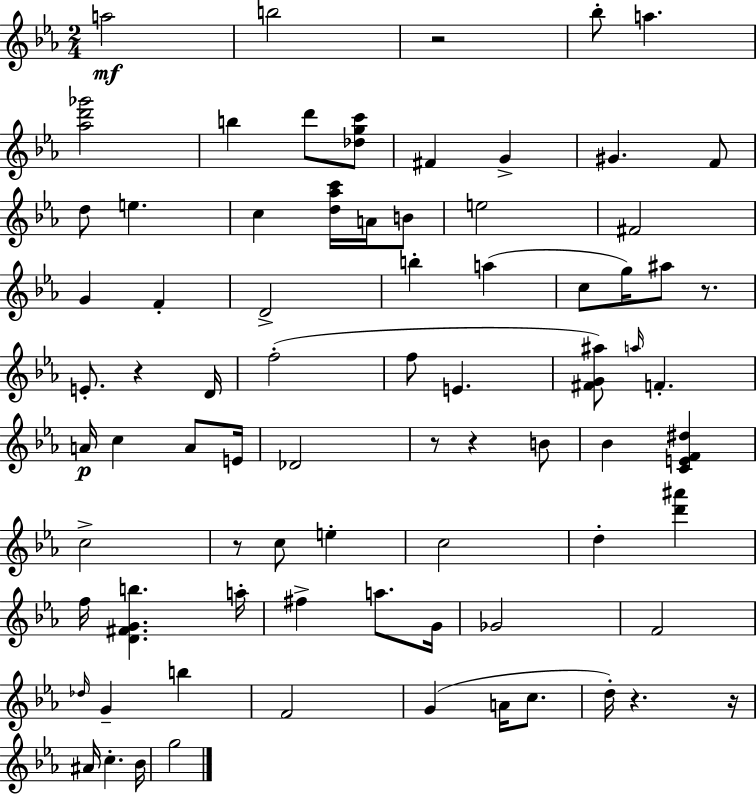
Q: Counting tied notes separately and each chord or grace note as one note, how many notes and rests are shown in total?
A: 78